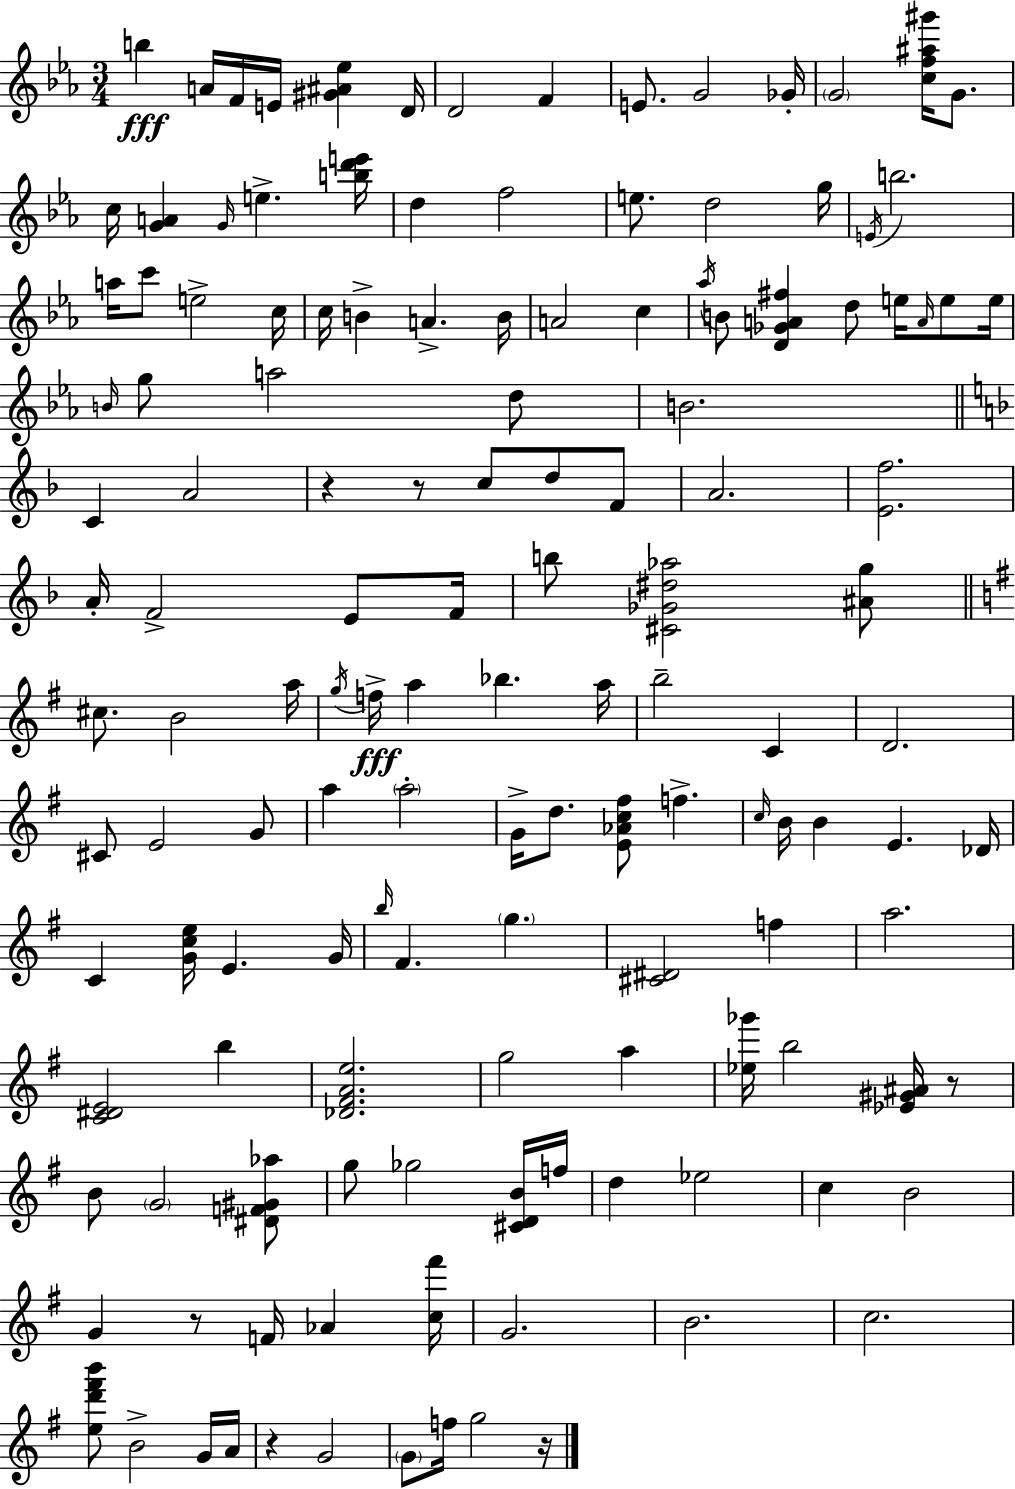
{
  \clef treble
  \numericTimeSignature
  \time 3/4
  \key ees \major
  b''4\fff a'16 f'16 e'16 <gis' ais' ees''>4 d'16 | d'2 f'4 | e'8. g'2 ges'16-. | \parenthesize g'2 <c'' f'' ais'' gis'''>16 g'8. | \break c''16 <g' a'>4 \grace { g'16 } e''4.-> <b'' d''' e'''>16 | d''4 f''2 | e''8. d''2 g''16 | \acciaccatura { e'16 } b''2. | \break a''16 c'''8 e''2-> c''16 | c''16 b'4-> a'4.-> b'16 | a'2 c''4 | \acciaccatura { aes''16 } b'8 <d' ges' a' fis''>4 d''8 e''16 \grace { a'16 } e''8 e''16 | \break \grace { b'16 } g''8 a''2 d''8 | b'2. | \bar "||" \break \key f \major c'4 a'2 | r4 r8 c''8 d''8 f'8 | a'2. | <e' f''>2. | \break a'16-. f'2-> e'8 f'16 | b''8 <cis' ges' dis'' aes''>2 <ais' g''>8 | \bar "||" \break \key g \major cis''8. b'2 a''16 | \acciaccatura { g''16 } f''16->\fff a''4 bes''4. a''16 | b''2-- c'4 | d'2. | \break cis'8 e'2 g'8 | a''4 \parenthesize a''2-. | g'16-> d''8. <e' aes' c'' fis''>8 f''4.-> | \grace { c''16 } b'16 b'4 e'4. des'16 | \break c'4 <g' c'' e''>16 e'4. g'16 | \grace { b''16 } fis'4. \parenthesize g''4. | <cis' dis'>2 f''4 | a''2. | \break <c' dis' e'>2 b''4 | <des' fis' a' e''>2. | g''2 a''4 | <ees'' ges'''>16 b''2 <ees' gis' ais'>16 r8 | \break b'8 \parenthesize g'2 <dis' f' gis' aes''>8 | g''8 ges''2 <cis' d' b'>16 f''16 | d''4 ees''2 | c''4 b'2 | \break g'4 r8 f'16 aes'4 <c'' fis'''>16 | g'2. | b'2. | c''2. | \break <e'' d''' fis''' b'''>8 b'2-> g'16 a'16 | r4 g'2 | \parenthesize g'8 f''16 g''2 r16 | \bar "|."
}